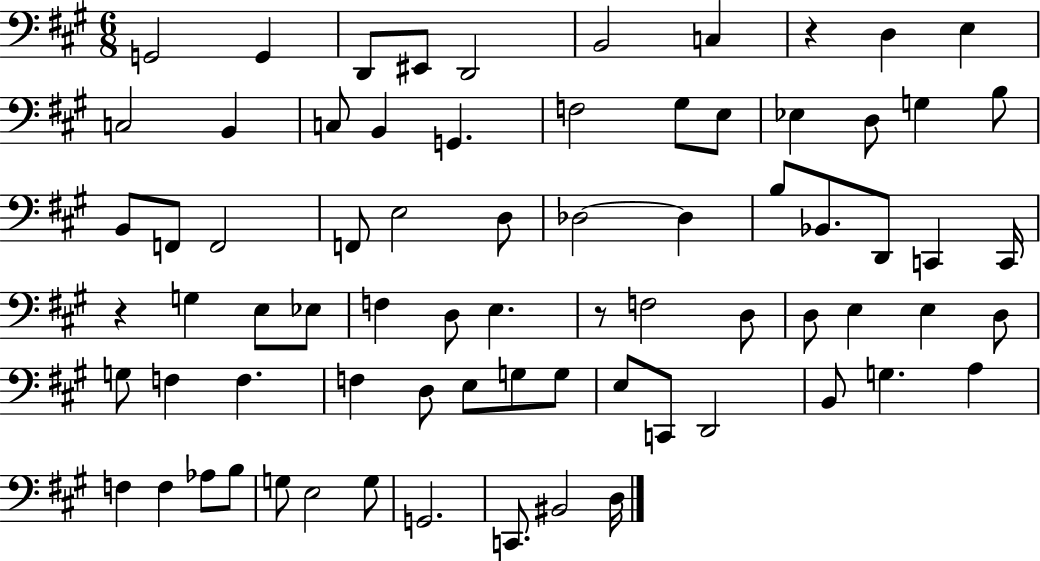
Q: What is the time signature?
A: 6/8